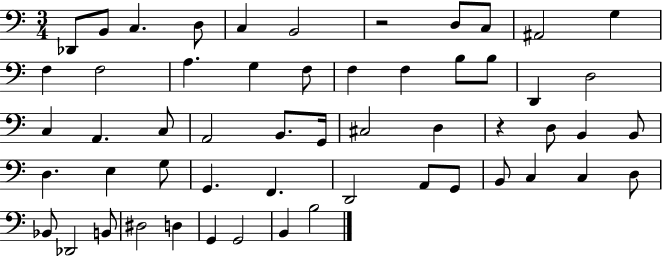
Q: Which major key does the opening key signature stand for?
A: C major